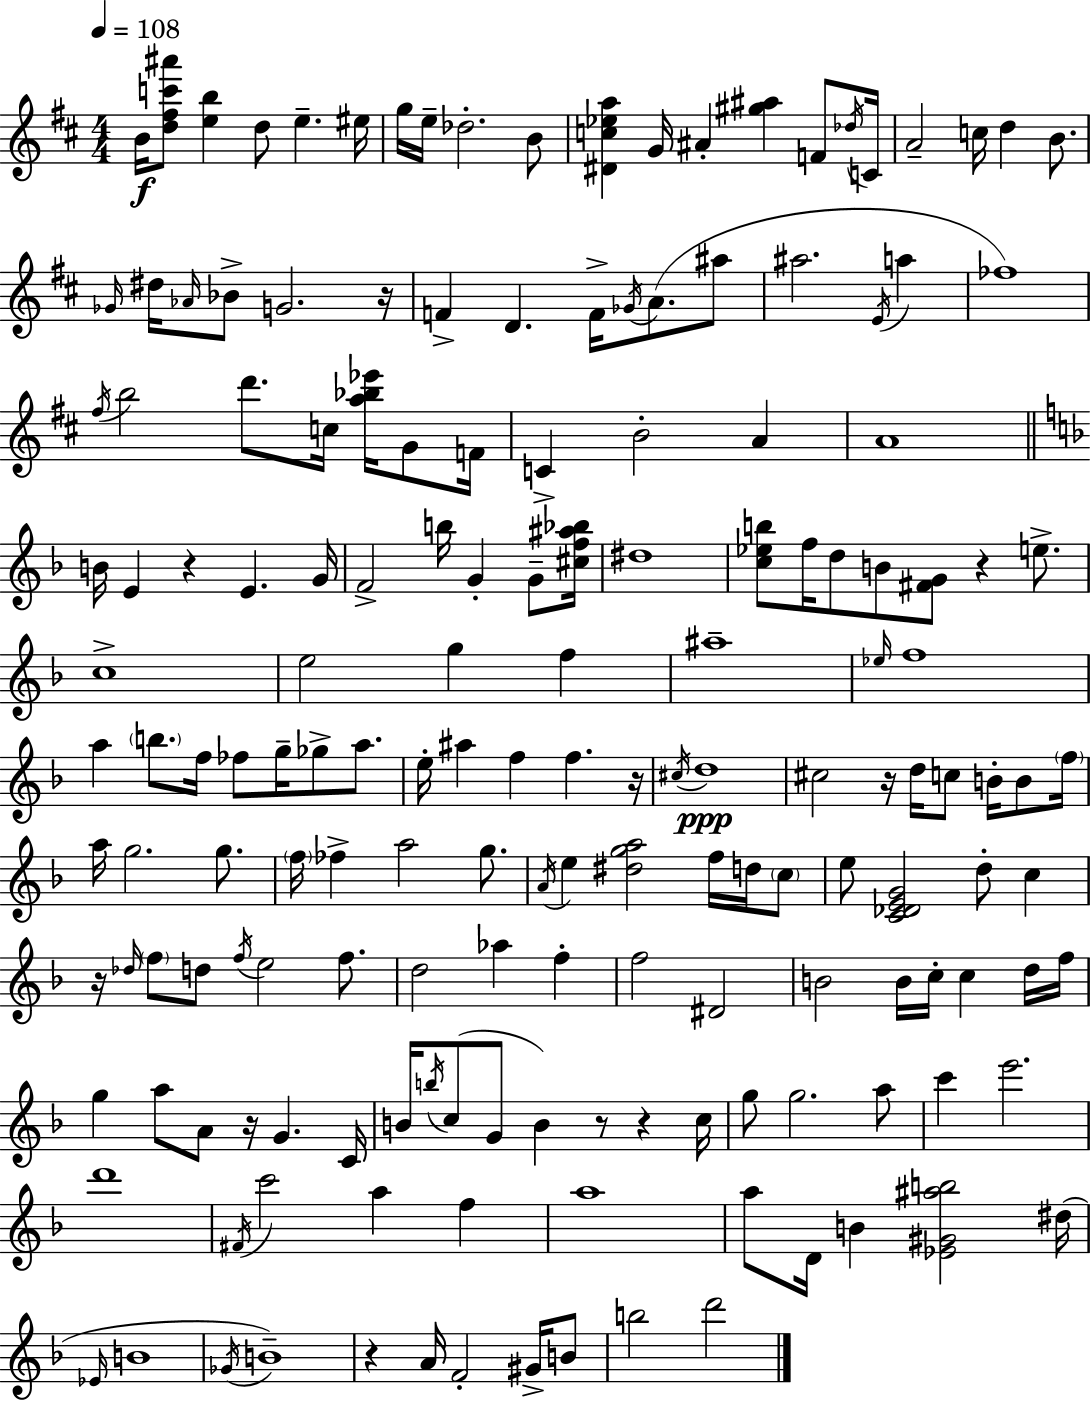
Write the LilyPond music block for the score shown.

{
  \clef treble
  \numericTimeSignature
  \time 4/4
  \key d \major
  \tempo 4 = 108
  b'16\f <d'' fis'' c''' ais'''>8 <e'' b''>4 d''8 e''4.-- eis''16 | g''16 e''16-- des''2.-. b'8 | <dis' c'' ees'' a''>4 g'16 ais'4-. <gis'' ais''>4 f'8 \acciaccatura { des''16 } c'16 | a'2-- c''16 d''4 b'8. | \break \grace { ges'16 } dis''16 \grace { aes'16 } bes'8-> g'2. r16 | f'4-> d'4. f'16-> \acciaccatura { ges'16 } a'8.( ais''8 | ais''2. \acciaccatura { e'16 } a''4 | fes''1) | \break \acciaccatura { fis''16 } b''2 d'''8. c''16 <a'' bes'' ees'''>16 g'8 f'16 | c'4-> b'2-. a'4 | a'1 | \bar "||" \break \key f \major b'16 e'4 r4 e'4. g'16 | f'2-> b''16 g'4-. g'8-- <cis'' f'' ais'' bes''>16 | dis''1 | <c'' ees'' b''>8 f''16 d''8 b'8 <fis' g'>8 r4 e''8.-> | \break c''1-> | e''2 g''4 f''4 | ais''1-- | \grace { ees''16 } f''1 | \break a''4 \parenthesize b''8. f''16 fes''8 g''16-- ges''8-> a''8. | e''16-. ais''4 f''4 f''4. r16 | \acciaccatura { cis''16 }\ppp d''1 | cis''2 r16 d''16 c''8 b'16-. b'8 \parenthesize f''16 | \break a''16 g''2. g''8. | \parenthesize f''16 fes''4-> a''2 g''8. | \acciaccatura { a'16 } e''4 <dis'' g'' a''>2 f''16 d''16 \parenthesize c''8 | e''8 <c' des' e' g'>2 d''8-. c''4 | \break r16 \grace { des''16 } \parenthesize f''8 d''8 \acciaccatura { f''16 } e''2 f''8. | d''2 aes''4 f''4-. | f''2 dis'2 | b'2 b'16 c''16-. c''4 d''16 f''16 | \break g''4 a''8 a'8 r16 g'4. c'16 | b'16 \acciaccatura { b''16 }( c''8 g'8 b'4) r8 r4 c''16 | g''8 g''2. a''8 | c'''4 e'''2. | \break d'''1 | \acciaccatura { fis'16 } c'''2 a''4 f''4 | a''1 | a''8 d'16 b'4 <ees' gis' ais'' b''>2 dis''16( | \break \grace { ees'16 } b'1 | \acciaccatura { ges'16 } b'1--) | r4 a'16 f'2-. gis'16-> b'8 | b''2 d'''2 | \break \bar "|."
}